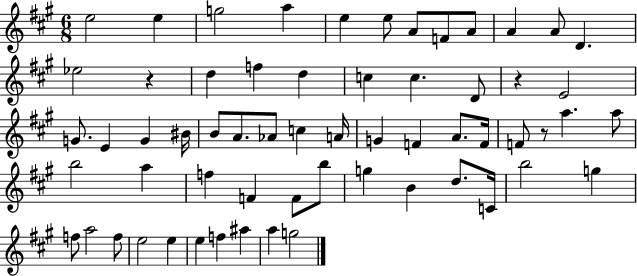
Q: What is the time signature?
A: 6/8